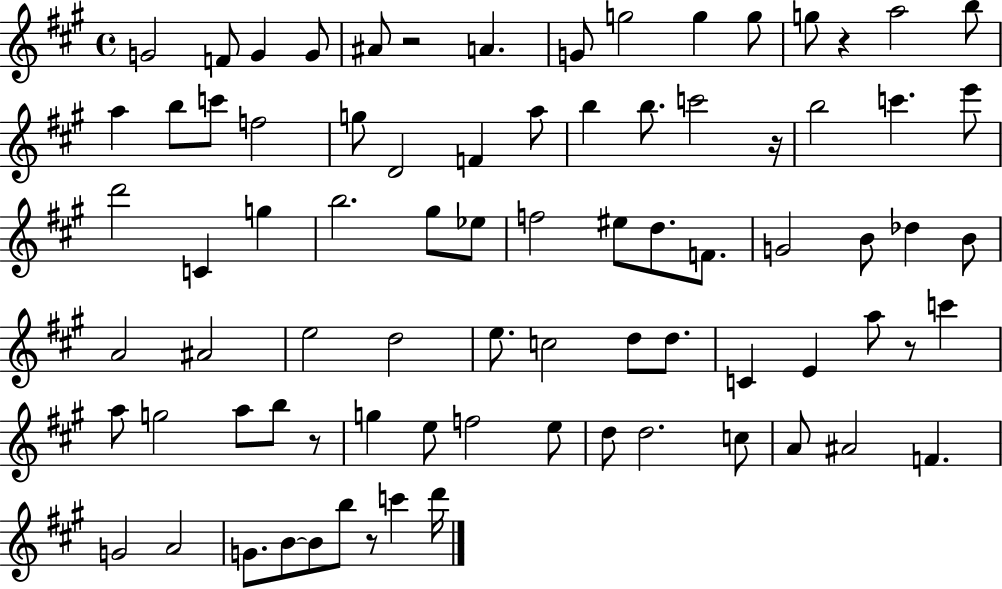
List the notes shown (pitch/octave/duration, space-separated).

G4/h F4/e G4/q G4/e A#4/e R/h A4/q. G4/e G5/h G5/q G5/e G5/e R/q A5/h B5/e A5/q B5/e C6/e F5/h G5/e D4/h F4/q A5/e B5/q B5/e. C6/h R/s B5/h C6/q. E6/e D6/h C4/q G5/q B5/h. G#5/e Eb5/e F5/h E#5/e D5/e. F4/e. G4/h B4/e Db5/q B4/e A4/h A#4/h E5/h D5/h E5/e. C5/h D5/e D5/e. C4/q E4/q A5/e R/e C6/q A5/e G5/h A5/e B5/e R/e G5/q E5/e F5/h E5/e D5/e D5/h. C5/e A4/e A#4/h F4/q. G4/h A4/h G4/e. B4/e B4/e B5/e R/e C6/q D6/s